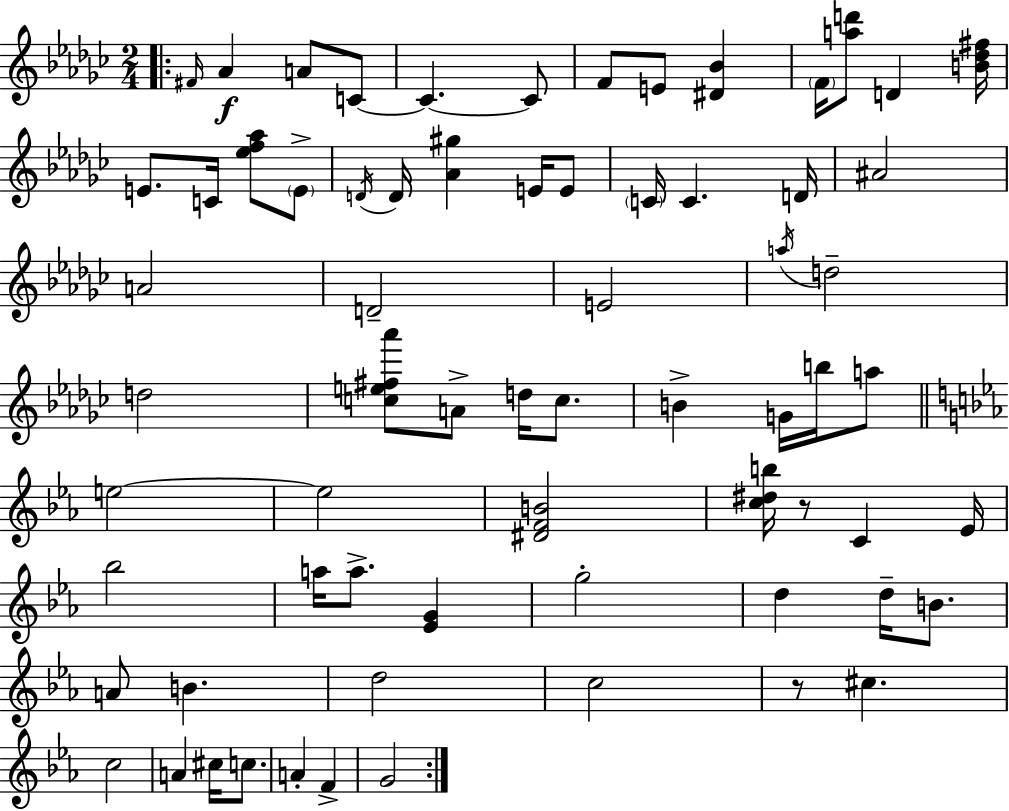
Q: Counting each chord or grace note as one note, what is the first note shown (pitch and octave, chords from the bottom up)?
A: F#4